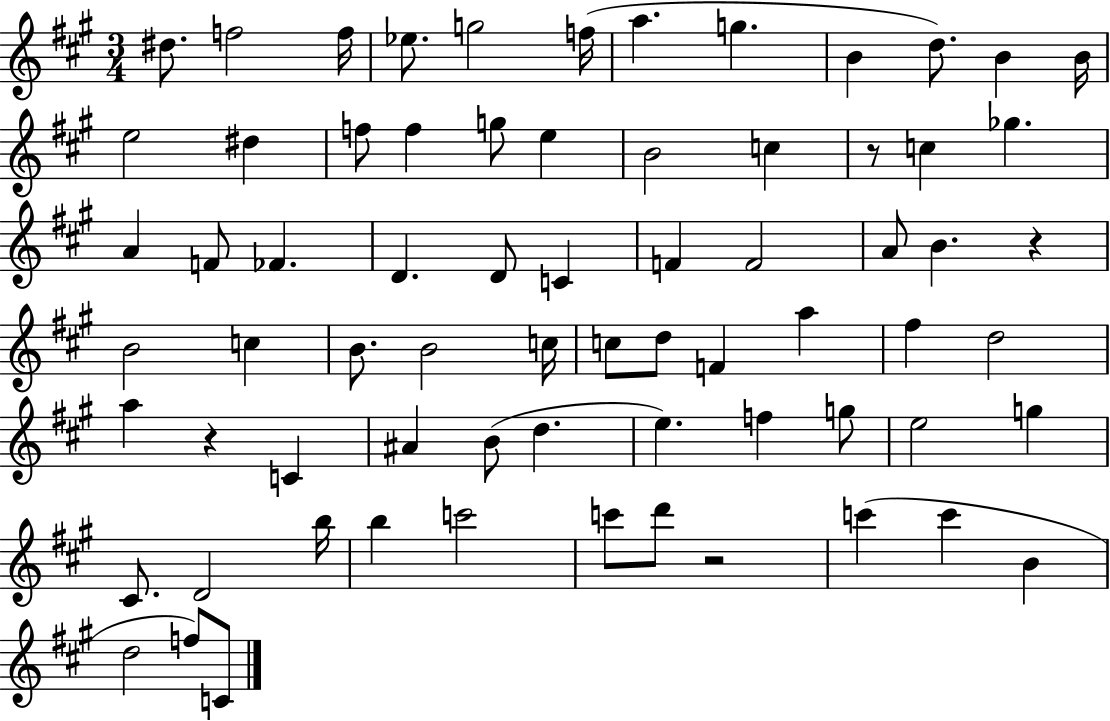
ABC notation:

X:1
T:
M:3/4
L:1/8
K:A
^d3/2 =f4 =f/2 | _e3/2 =g4 (=f/2 | a3 =g3 | B2 d3/2) B2 B/2 |
e4 ^d2 | =f =f2 =g e2 | B4 =c2 | z =c2 _g3 |
A2 =F _F3 | D3 D =C2 | =F2 =F4 | A B3 z2 |
B4 =c2 | B3/2 B4 =c/2 | =c d =F2 a2 | f2 d4 |
a2 z2 =C2 | ^A2 (B d3 | e3) =f2 =g | e4 =g2 |
C3/2 D4 b/2 | b2 =c'4 | =c' d' z4 | (=c'2 =c'2 B2 |
d4 =f) =C |]